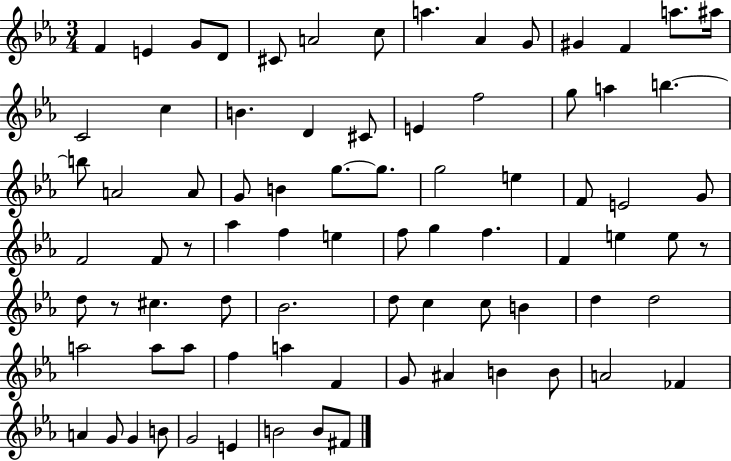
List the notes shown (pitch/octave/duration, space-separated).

F4/q E4/q G4/e D4/e C#4/e A4/h C5/e A5/q. Ab4/q G4/e G#4/q F4/q A5/e. A#5/s C4/h C5/q B4/q. D4/q C#4/e E4/q F5/h G5/e A5/q B5/q. B5/e A4/h A4/e G4/e B4/q G5/e. G5/e. G5/h E5/q F4/e E4/h G4/e F4/h F4/e R/e Ab5/q F5/q E5/q F5/e G5/q F5/q. F4/q E5/q E5/e R/e D5/e R/e C#5/q. D5/e Bb4/h. D5/e C5/q C5/e B4/q D5/q D5/h A5/h A5/e A5/e F5/q A5/q F4/q G4/e A#4/q B4/q B4/e A4/h Fb4/q A4/q G4/e G4/q B4/e G4/h E4/q B4/h B4/e F#4/e